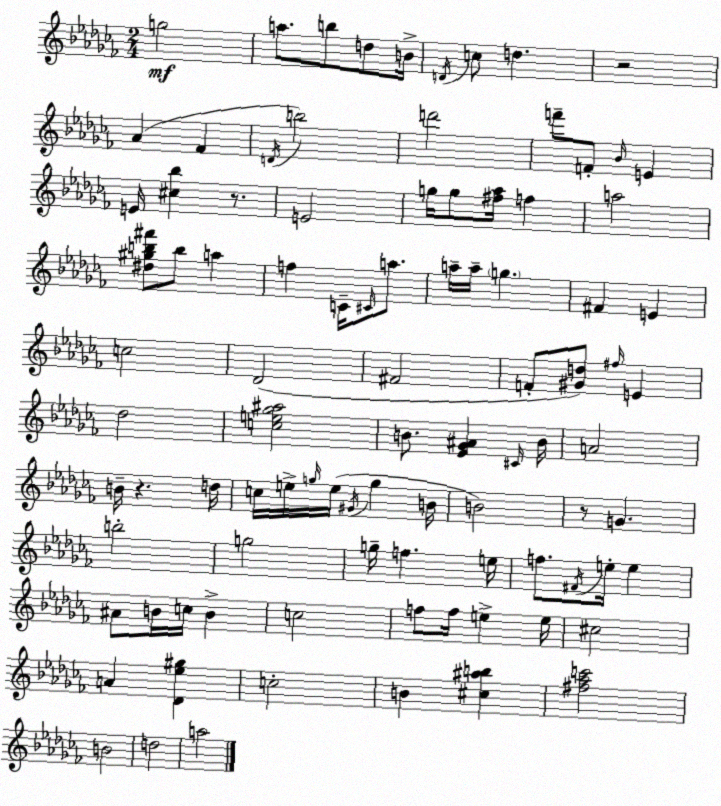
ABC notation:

X:1
T:
M:2/4
L:1/8
K:Abm
!mf!=g4 | =a3/2 =b =d !accent!=B/2 | {/=D/2} =c =d3 | z4 |
(A2 F2 | {/=D/2} =b4) | =d'4 | !tenuto!=f' .=F {B/2} =E2 |
=E/2 [^cb]2 z3/2 | =E4 | =g/2 =g [^fa]/2 =f2 | =a4 |
[^d^g=b^f'] =b =a2 | =f2 !tenuto!=C/2 {^C/2} =a3/2 | !tenuto!=a/2 !tenuto!=a/2 =g3 | ^F2 =E2 |
=c4 | (D4 | ^F4 | .=F [^G=d]) {^f/2} =E2 |
d4 | [=c=eg^a]4 | =B3/2 [EG^A]2 {^C/2} =B/2 | =A4 |
!tenuto!=B/2 z3 =d/2 | =c/2 !accent!=e/2 {=g/2} (=e/2 {/^G/2} =g2 =B/2 | =B4) | z =G3 |
.=b4 | =g4 | !tenuto!=g/2 =f3 =e/2 | =f3/2 {/^F/2} .=e/2 =e2 |
^A =B/2 =c/2 !accent!=B2 | =c4 | =f =f/2 !accent!=e2 =e/2 | ^c4 |
=A2 [De^g]2 | .=c4 | =B2 [^c^a=b]2 | [^fa=c']4 |
=B4 | =d4 | =a4 |]